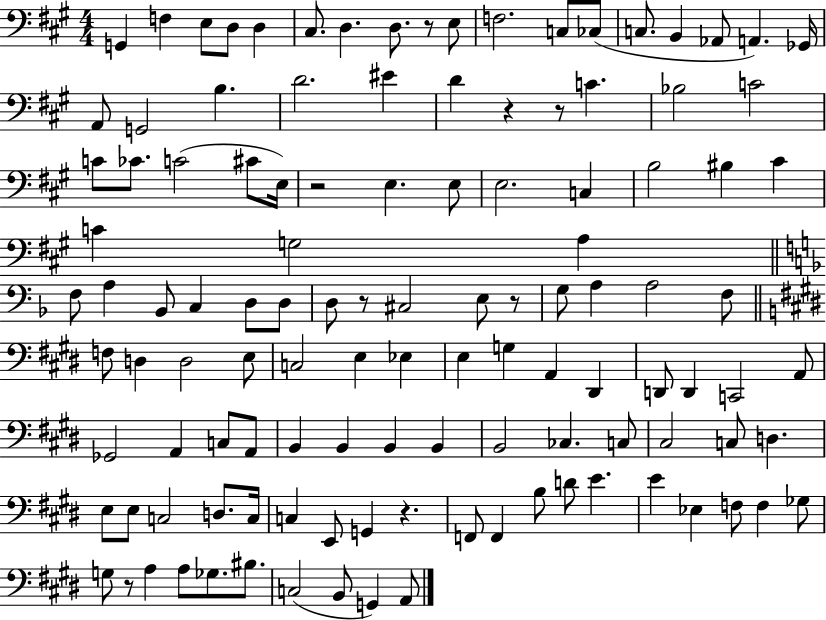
X:1
T:
M:4/4
L:1/8
K:A clef=bass
=G,,2 =F,2 E, D, D,2 | C,3/2 D,3 D,3/2 z E, | =F,6 =C, (_C, | =C,3/2 B,,2 _A,, =A,,3) _G,,/2 |
A,, =G,,4 B,3 | D6 ^E2 | D2 z2 z =C3 | _B,4 =C4 |
=C _C3/2 (=C4 ^C E,/2) | z4 E,3 E, | E,6 =C,2 | B,4 ^B,2 C2 |
=C2 =G,4 A,2 ||
K:F clef=bass
F, A,2 B,, C,2 D, D, | D, z ^C,4 E, z | G, A,2 A,4 F, ||
K:E clef=bass
=F, =D,2 =D,4 E, | =C,4 E,2 _E,2 | E,2 =G,2 A,,2 D,,2 | =D,, =D,,2 =C,,4 A,, |
_G,,4 A,,2 =C, A,, | B,,2 B,,2 B,,2 B,,2 | B,,4 _C,3 =C, | C,4 =C, =D,3 |
E, E, =C,4 =D,3/2 =C,/2 | =C,2 E,, =G,,2 z3 | =F,, =F,,2 B, =D E3 | E2 _E,2 =F, =F,2 _G, |
=G, z A,2 A, _G,3/2 ^B,3/2 | (=C,4 B,, =G,,2) A,, |]